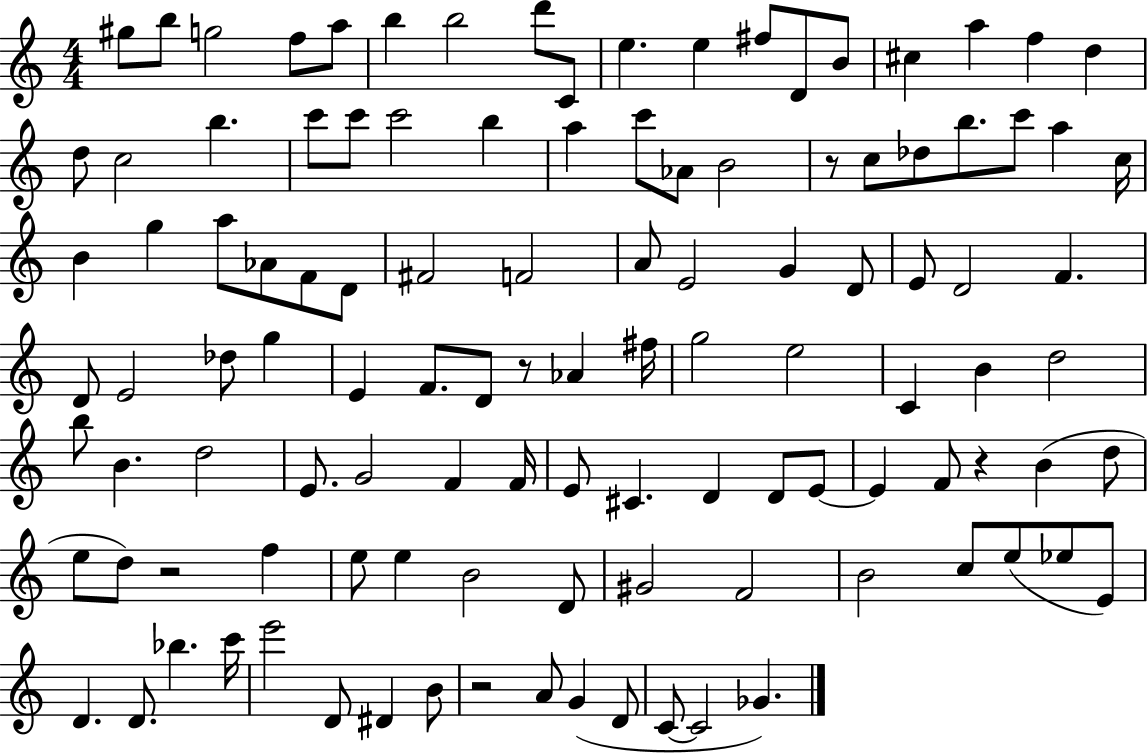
G#5/e B5/e G5/h F5/e A5/e B5/q B5/h D6/e C4/e E5/q. E5/q F#5/e D4/e B4/e C#5/q A5/q F5/q D5/q D5/e C5/h B5/q. C6/e C6/e C6/h B5/q A5/q C6/e Ab4/e B4/h R/e C5/e Db5/e B5/e. C6/e A5/q C5/s B4/q G5/q A5/e Ab4/e F4/e D4/e F#4/h F4/h A4/e E4/h G4/q D4/e E4/e D4/h F4/q. D4/e E4/h Db5/e G5/q E4/q F4/e. D4/e R/e Ab4/q F#5/s G5/h E5/h C4/q B4/q D5/h B5/e B4/q. D5/h E4/e. G4/h F4/q F4/s E4/e C#4/q. D4/q D4/e E4/e E4/q F4/e R/q B4/q D5/e E5/e D5/e R/h F5/q E5/e E5/q B4/h D4/e G#4/h F4/h B4/h C5/e E5/e Eb5/e E4/e D4/q. D4/e. Bb5/q. C6/s E6/h D4/e D#4/q B4/e R/h A4/e G4/q D4/e C4/e C4/h Gb4/q.